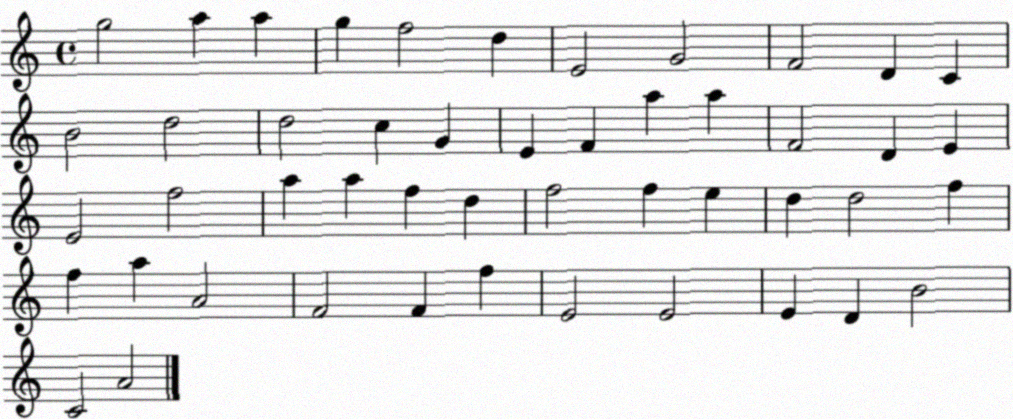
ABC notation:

X:1
T:
M:C
L:1/8
K:C
g4 a2 a2 | g2 f4 d2 | E4 G4 | F4 D2 C2 |
B4 d4 | d4 c2 G2 | E2 F2 a2 a2 | F4 D2 E2 |
E4 f4 | a2 a2 f2 d2 | f4 f2 e2 | d2 d4 f2 |
f2 a2 A4 | F4 F2 f2 | E4 E4 | E2 D2 B4 |
C4 A4 |]